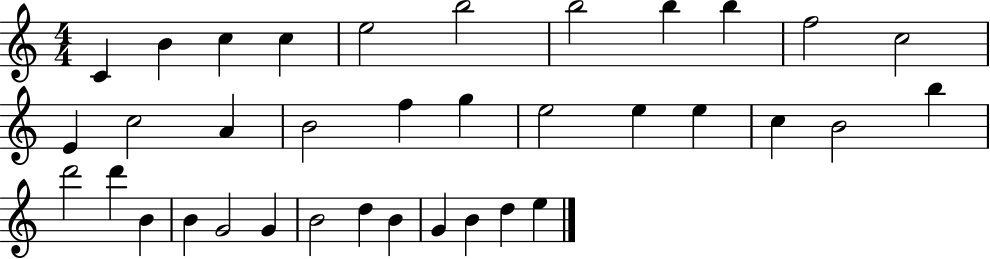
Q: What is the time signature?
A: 4/4